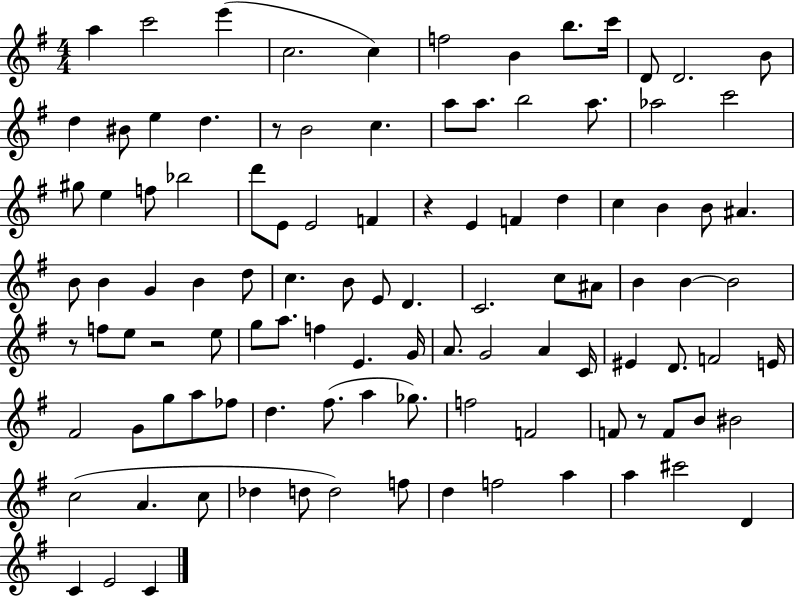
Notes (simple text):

A5/q C6/h E6/q C5/h. C5/q F5/h B4/q B5/e. C6/s D4/e D4/h. B4/e D5/q B#4/e E5/q D5/q. R/e B4/h C5/q. A5/e A5/e. B5/h A5/e. Ab5/h C6/h G#5/e E5/q F5/e Bb5/h D6/e E4/e E4/h F4/q R/q E4/q F4/q D5/q C5/q B4/q B4/e A#4/q. B4/e B4/q G4/q B4/q D5/e C5/q. B4/e E4/e D4/q. C4/h. C5/e A#4/e B4/q B4/q B4/h R/e F5/e E5/e R/h E5/e G5/e A5/e. F5/q E4/q. G4/s A4/e. G4/h A4/q C4/s E#4/q D4/e. F4/h E4/s F#4/h G4/e G5/e A5/e Fb5/e D5/q. F#5/e. A5/q Gb5/e. F5/h F4/h F4/e R/e F4/e B4/e B#4/h C5/h A4/q. C5/e Db5/q D5/e D5/h F5/e D5/q F5/h A5/q A5/q C#6/h D4/q C4/q E4/h C4/q